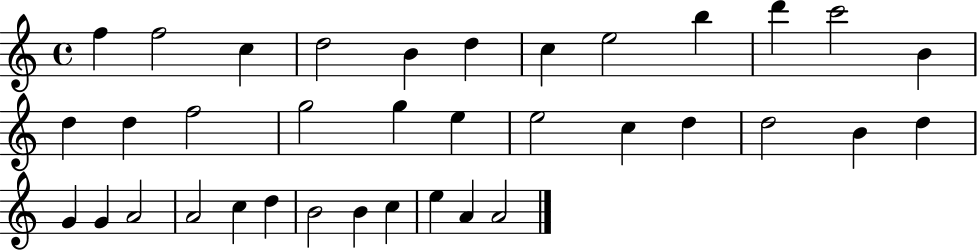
{
  \clef treble
  \time 4/4
  \defaultTimeSignature
  \key c \major
  f''4 f''2 c''4 | d''2 b'4 d''4 | c''4 e''2 b''4 | d'''4 c'''2 b'4 | \break d''4 d''4 f''2 | g''2 g''4 e''4 | e''2 c''4 d''4 | d''2 b'4 d''4 | \break g'4 g'4 a'2 | a'2 c''4 d''4 | b'2 b'4 c''4 | e''4 a'4 a'2 | \break \bar "|."
}